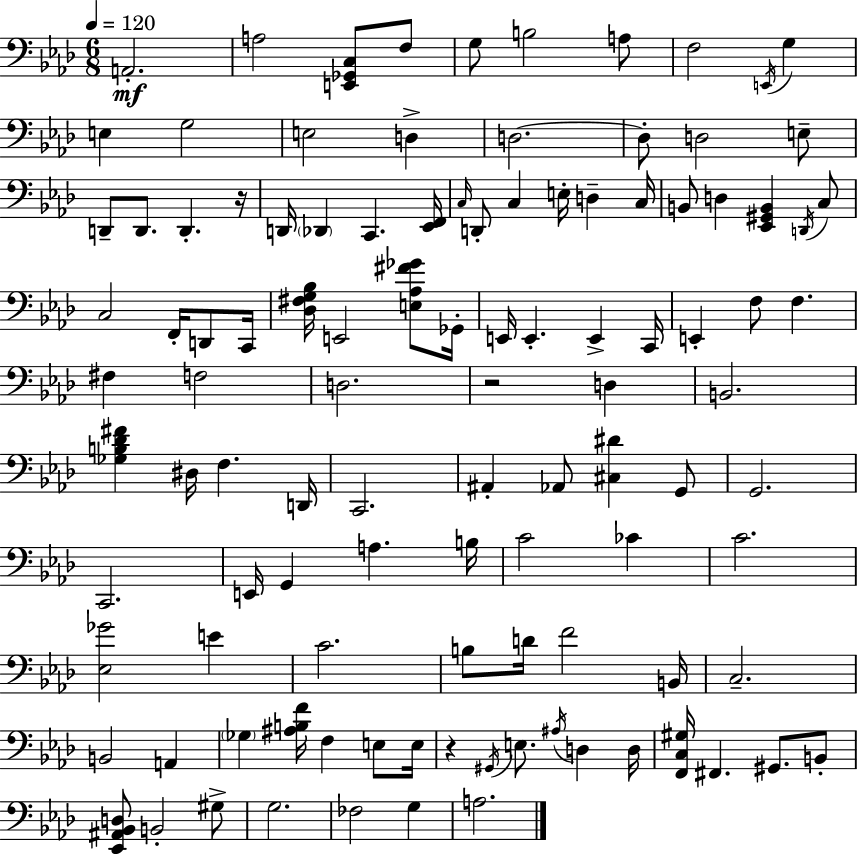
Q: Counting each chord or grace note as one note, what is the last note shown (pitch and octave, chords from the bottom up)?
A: A3